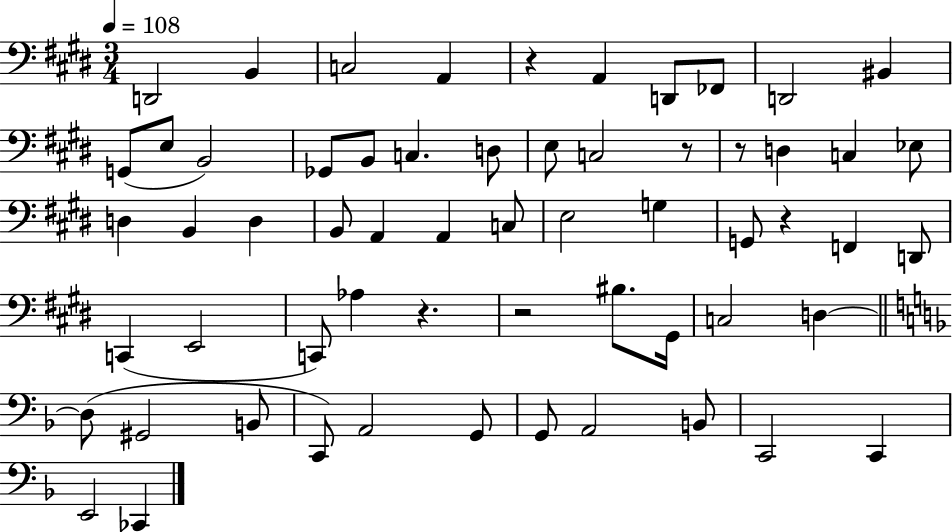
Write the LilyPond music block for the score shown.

{
  \clef bass
  \numericTimeSignature
  \time 3/4
  \key e \major
  \tempo 4 = 108
  d,2 b,4 | c2 a,4 | r4 a,4 d,8 fes,8 | d,2 bis,4 | \break g,8( e8 b,2) | ges,8 b,8 c4. d8 | e8 c2 r8 | r8 d4 c4 ees8 | \break d4 b,4 d4 | b,8 a,4 a,4 c8 | e2 g4 | g,8 r4 f,4 d,8 | \break c,4( e,2 | c,8) aes4 r4. | r2 bis8. gis,16 | c2 d4~ | \break \bar "||" \break \key d \minor d8( gis,2 b,8 | c,8) a,2 g,8 | g,8 a,2 b,8 | c,2 c,4 | \break e,2 ces,4 | \bar "|."
}